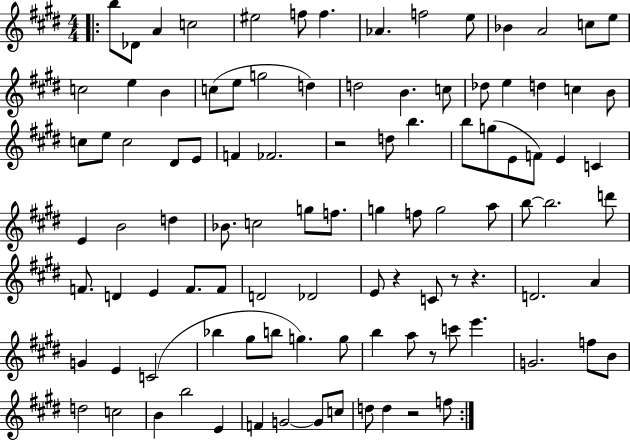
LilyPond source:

{
  \clef treble
  \numericTimeSignature
  \time 4/4
  \key e \major
  \repeat volta 2 { \bar ".|:" b''8 des'8 a'4 c''2 | eis''2 f''8 f''4. | aes'4. f''2 e''8 | bes'4 a'2 c''8 e''8 | \break c''2 e''4 b'4 | c''8( e''8 g''2 d''4) | d''2 b'4. c''8 | des''8 e''4 d''4 c''4 b'8 | \break c''8 e''8 c''2 dis'8 e'8 | f'4 fes'2. | r2 d''8 b''4. | b''8 g''8( e'8 f'8) e'4 c'4 | \break e'4 b'2 d''4 | bes'8. c''2 g''8 f''8. | g''4 f''8 g''2 a''8 | b''8~ b''2. d'''8 | \break f'8. d'4 e'4 f'8. f'8 | d'2 des'2 | e'8 r4 c'8 r8 r4. | d'2. a'4 | \break g'4 e'4 c'2( | bes''4 gis''8 b''8 g''4.) g''8 | b''4 a''8 r8 c'''8 e'''4. | g'2. f''8 b'8 | \break d''2 c''2 | b'4 b''2 e'4 | f'4 g'2~ g'8 c''8 | d''8 d''4 r2 f''8 | \break }
}